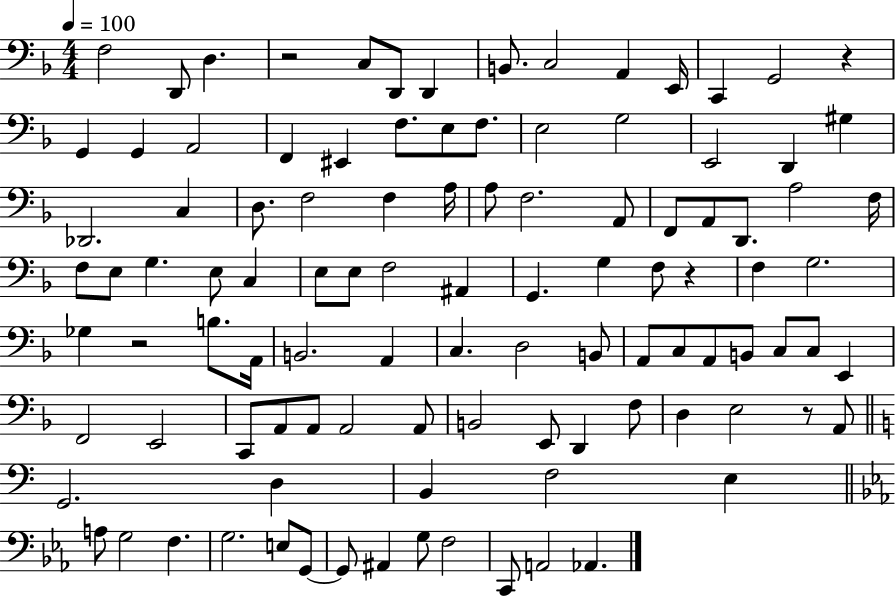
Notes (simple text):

F3/h D2/e D3/q. R/h C3/e D2/e D2/q B2/e. C3/h A2/q E2/s C2/q G2/h R/q G2/q G2/q A2/h F2/q E#2/q F3/e. E3/e F3/e. E3/h G3/h E2/h D2/q G#3/q Db2/h. C3/q D3/e. F3/h F3/q A3/s A3/e F3/h. A2/e F2/e A2/e D2/e. A3/h F3/s F3/e E3/e G3/q. E3/e C3/q E3/e E3/e F3/h A#2/q G2/q. G3/q F3/e R/q F3/q G3/h. Gb3/q R/h B3/e. A2/s B2/h. A2/q C3/q. D3/h B2/e A2/e C3/e A2/e B2/e C3/e C3/e E2/q F2/h E2/h C2/e A2/e A2/e A2/h A2/e B2/h E2/e D2/q F3/e D3/q E3/h R/e A2/e G2/h. D3/q B2/q F3/h E3/q A3/e G3/h F3/q. G3/h. E3/e G2/e G2/e A#2/q G3/e F3/h C2/e A2/h Ab2/q.